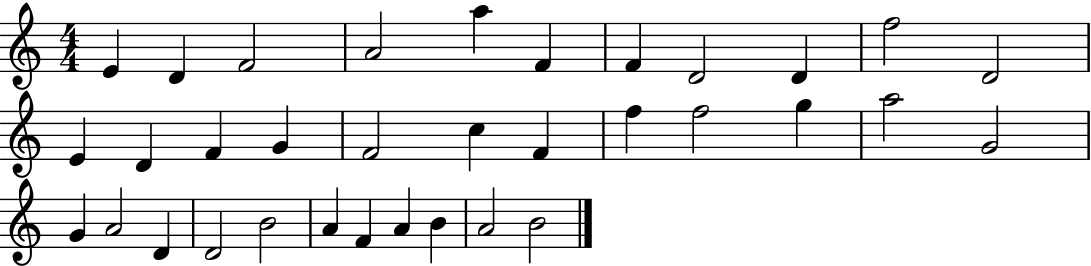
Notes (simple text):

E4/q D4/q F4/h A4/h A5/q F4/q F4/q D4/h D4/q F5/h D4/h E4/q D4/q F4/q G4/q F4/h C5/q F4/q F5/q F5/h G5/q A5/h G4/h G4/q A4/h D4/q D4/h B4/h A4/q F4/q A4/q B4/q A4/h B4/h